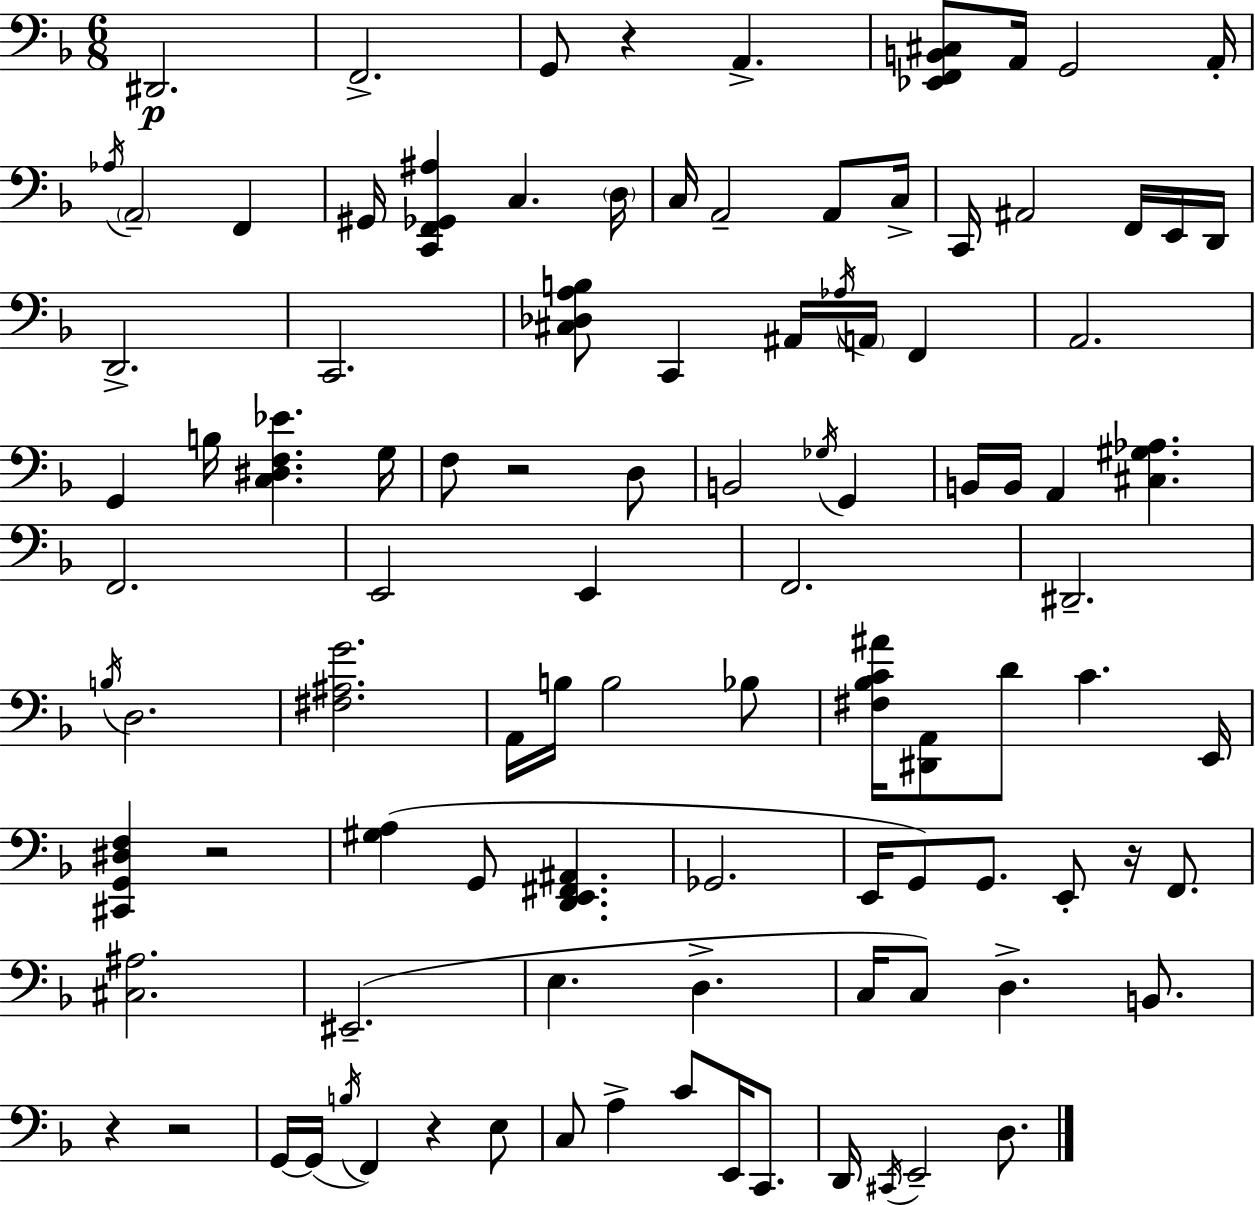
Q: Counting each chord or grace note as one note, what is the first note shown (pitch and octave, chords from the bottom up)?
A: D#2